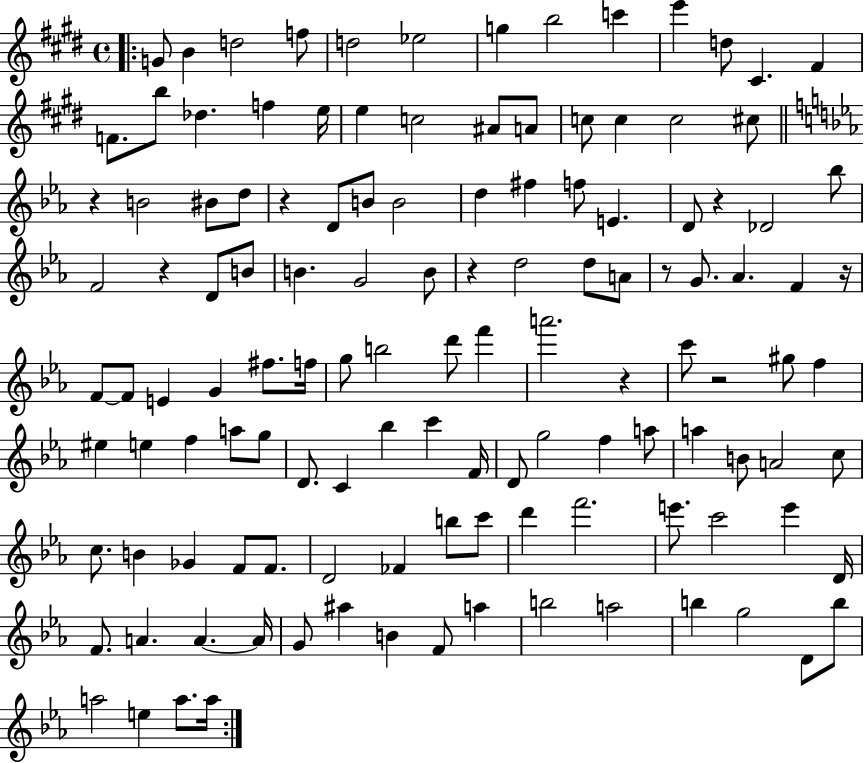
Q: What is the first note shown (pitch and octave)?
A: G4